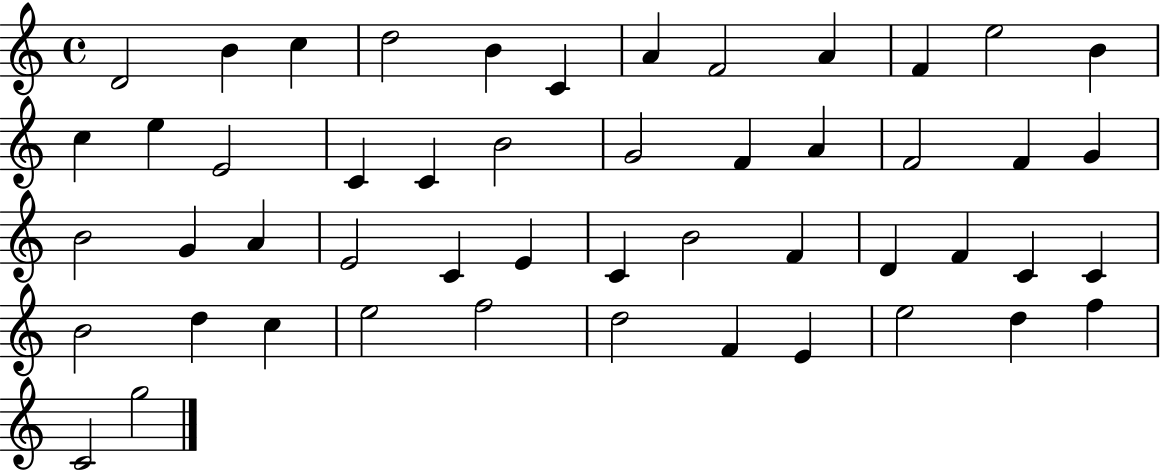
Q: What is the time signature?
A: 4/4